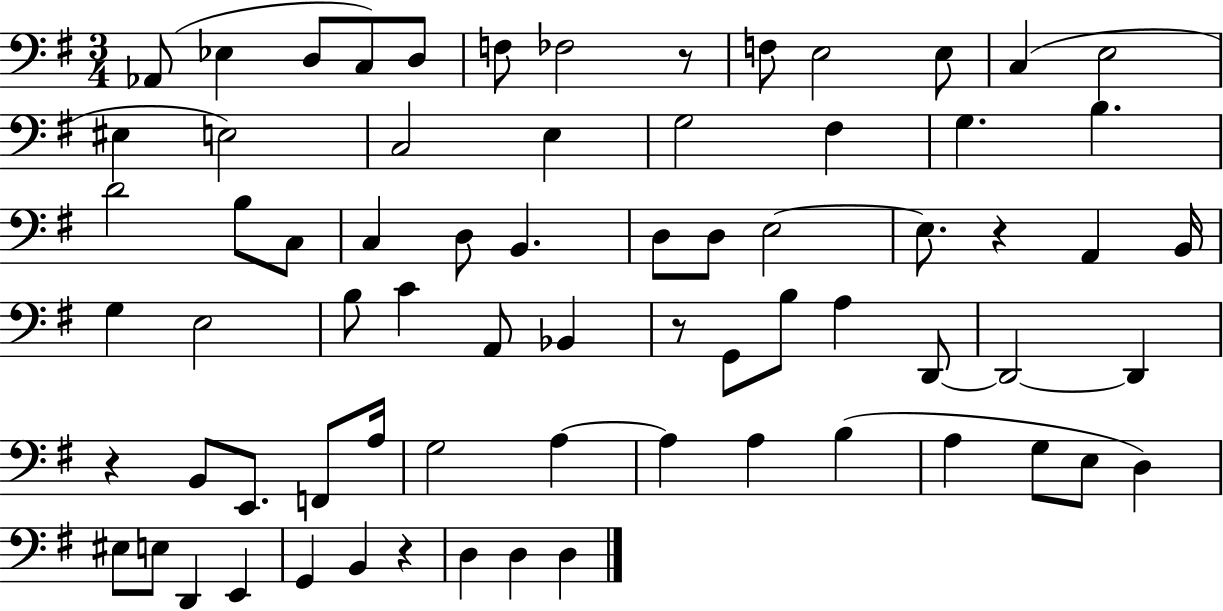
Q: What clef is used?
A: bass